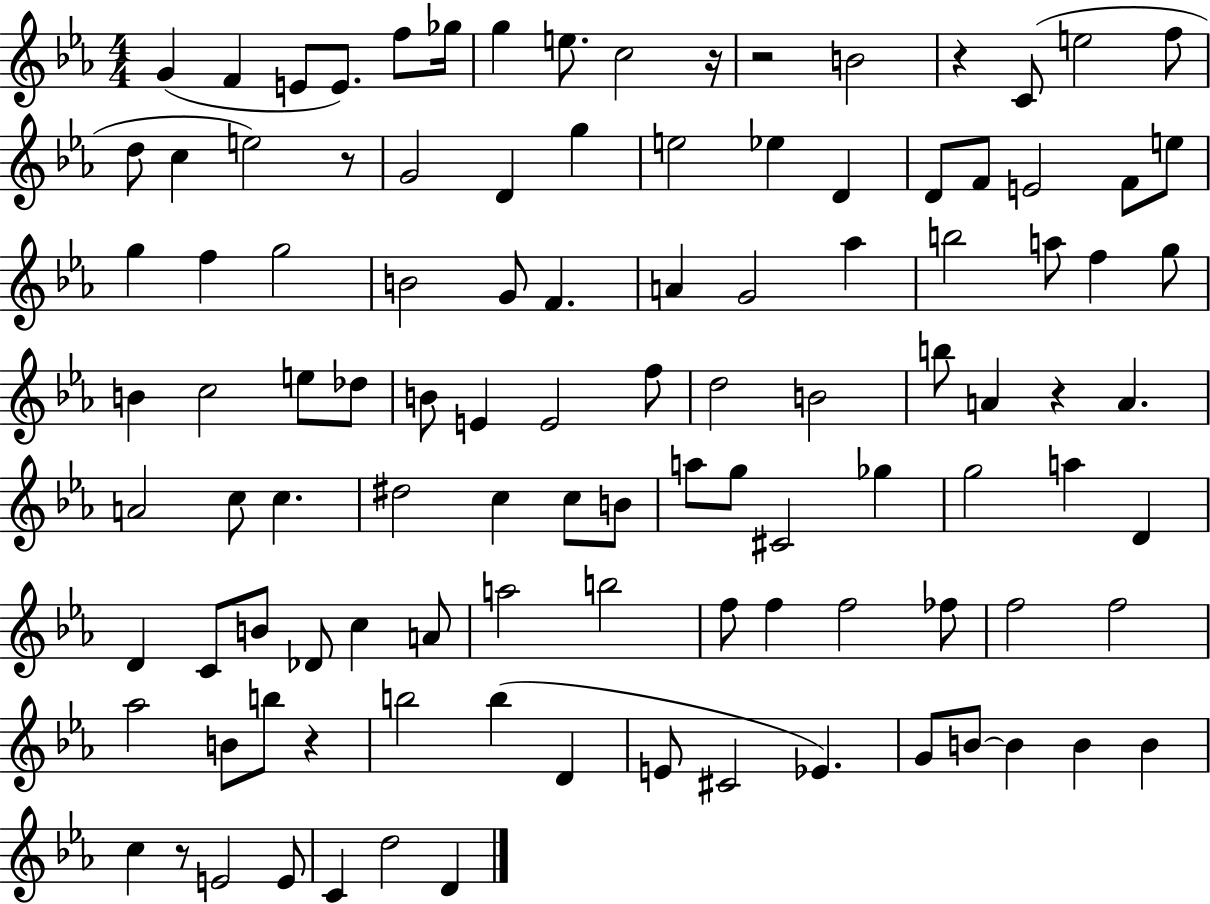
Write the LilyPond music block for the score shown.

{
  \clef treble
  \numericTimeSignature
  \time 4/4
  \key ees \major
  g'4( f'4 e'8 e'8.) f''8 ges''16 | g''4 e''8. c''2 r16 | r2 b'2 | r4 c'8( e''2 f''8 | \break d''8 c''4 e''2) r8 | g'2 d'4 g''4 | e''2 ees''4 d'4 | d'8 f'8 e'2 f'8 e''8 | \break g''4 f''4 g''2 | b'2 g'8 f'4. | a'4 g'2 aes''4 | b''2 a''8 f''4 g''8 | \break b'4 c''2 e''8 des''8 | b'8 e'4 e'2 f''8 | d''2 b'2 | b''8 a'4 r4 a'4. | \break a'2 c''8 c''4. | dis''2 c''4 c''8 b'8 | a''8 g''8 cis'2 ges''4 | g''2 a''4 d'4 | \break d'4 c'8 b'8 des'8 c''4 a'8 | a''2 b''2 | f''8 f''4 f''2 fes''8 | f''2 f''2 | \break aes''2 b'8 b''8 r4 | b''2 b''4( d'4 | e'8 cis'2 ees'4.) | g'8 b'8~ b'4 b'4 b'4 | \break c''4 r8 e'2 e'8 | c'4 d''2 d'4 | \bar "|."
}